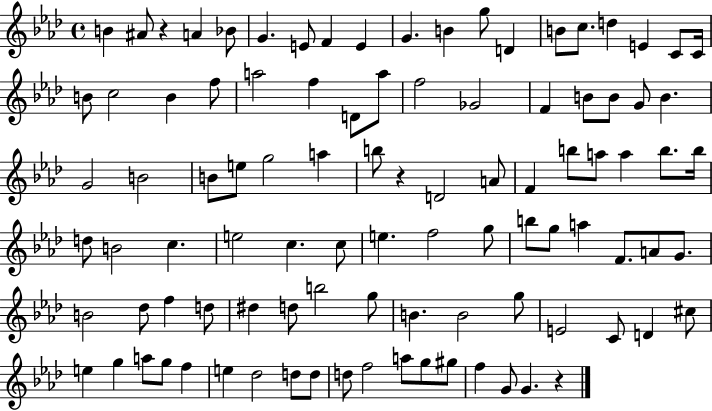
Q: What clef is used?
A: treble